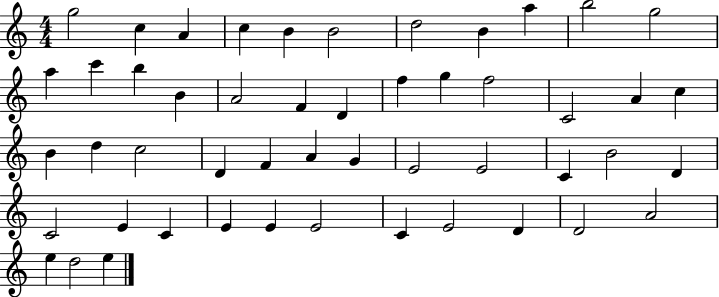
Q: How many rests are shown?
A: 0